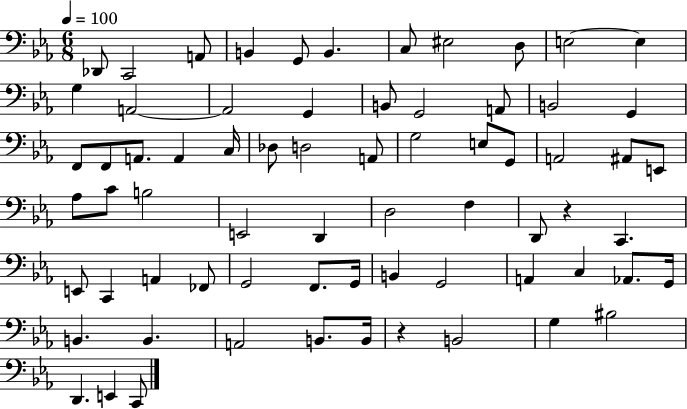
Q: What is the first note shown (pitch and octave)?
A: Db2